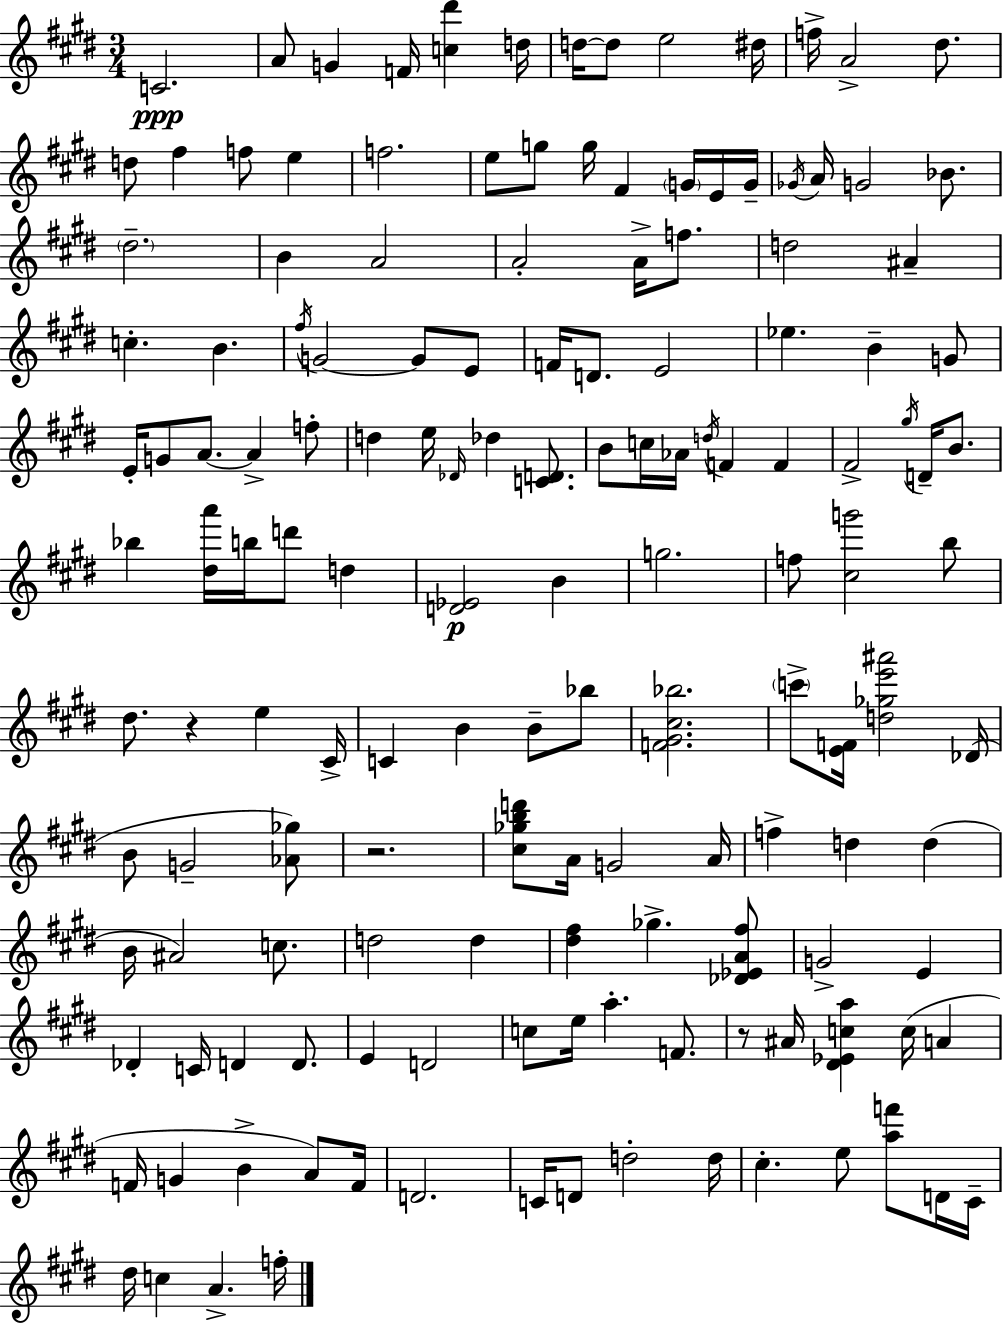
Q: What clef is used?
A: treble